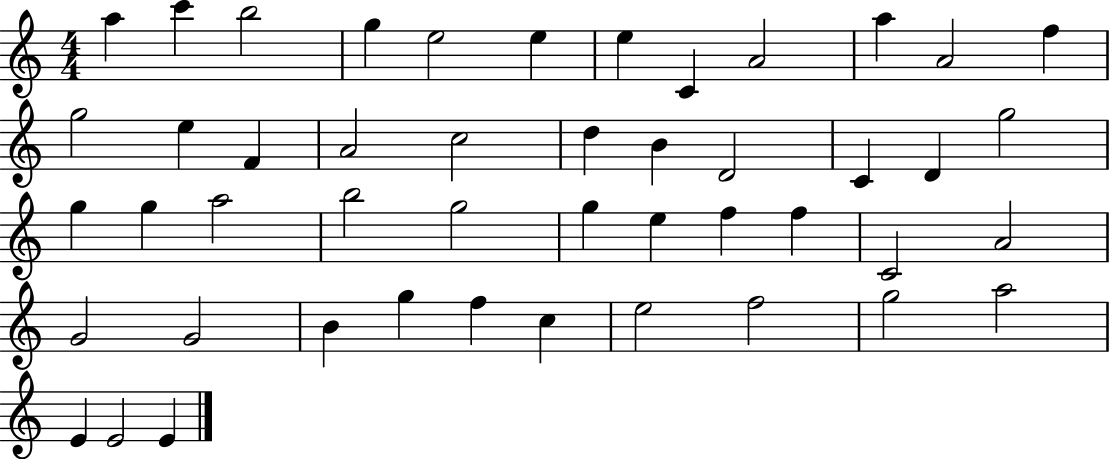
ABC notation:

X:1
T:
M:4/4
L:1/8
K:C
a2 c'2 b4 | g2 e4 e2 | e2 C2 A4 | a2 A4 f2 |
g4 e2 F2 | A4 c4 | d2 B2 D4 | C2 D2 g4 |
g2 g2 a4 | b4 g4 | g2 e2 f2 f2 | C4 A4 |
G4 G4 | B2 g2 f2 c2 | e4 f4 | g4 a4 |
E2 E4 E2 |]